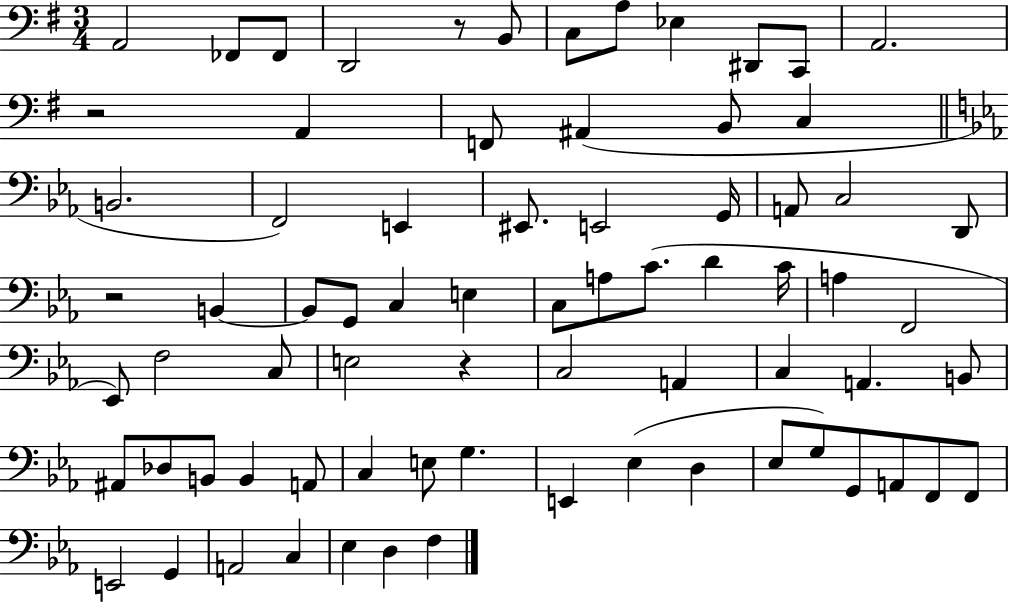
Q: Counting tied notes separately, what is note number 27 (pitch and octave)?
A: B2